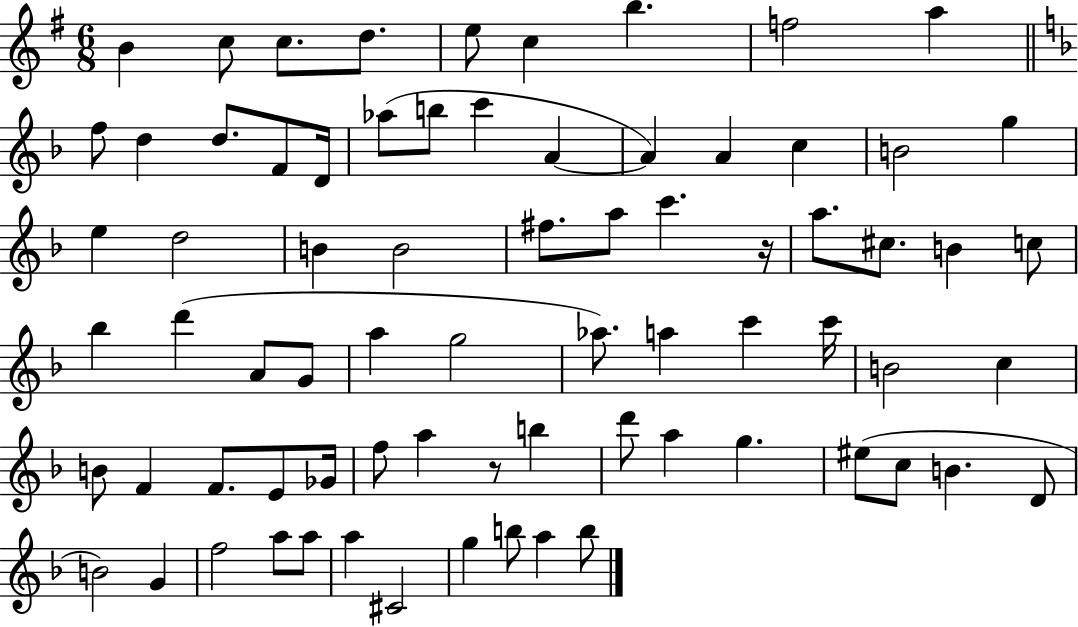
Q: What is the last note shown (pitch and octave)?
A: B5